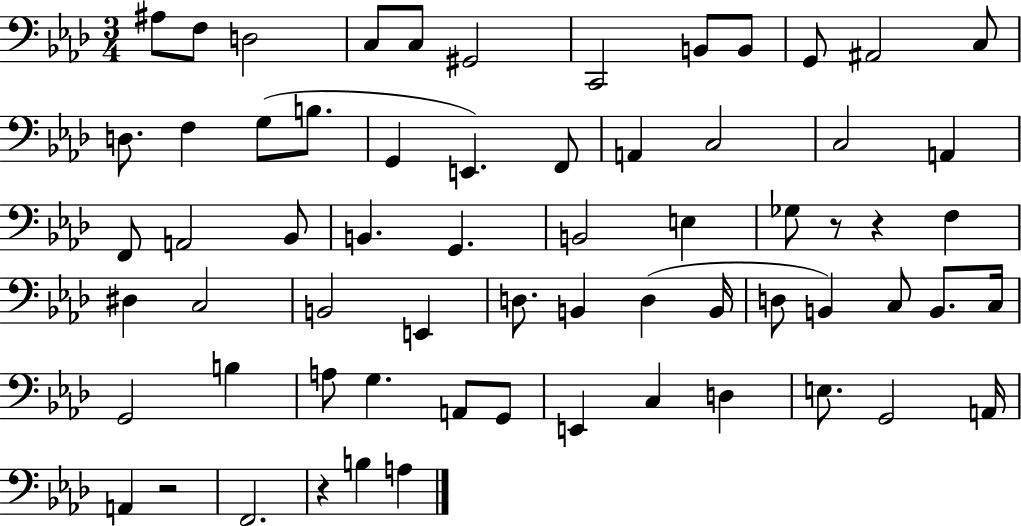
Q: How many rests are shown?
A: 4